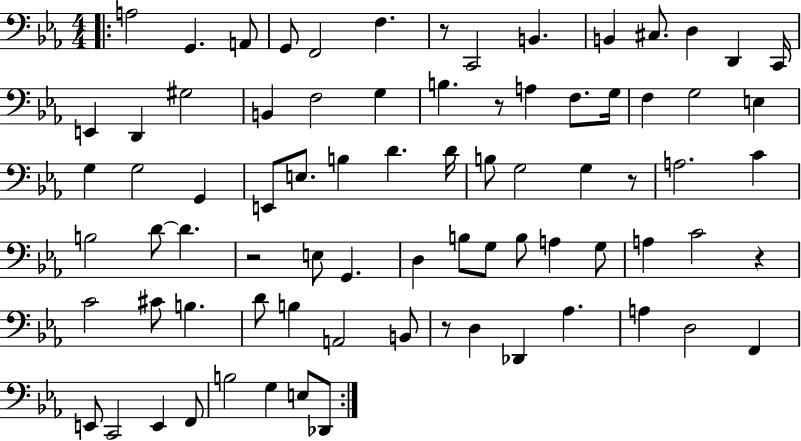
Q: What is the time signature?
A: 4/4